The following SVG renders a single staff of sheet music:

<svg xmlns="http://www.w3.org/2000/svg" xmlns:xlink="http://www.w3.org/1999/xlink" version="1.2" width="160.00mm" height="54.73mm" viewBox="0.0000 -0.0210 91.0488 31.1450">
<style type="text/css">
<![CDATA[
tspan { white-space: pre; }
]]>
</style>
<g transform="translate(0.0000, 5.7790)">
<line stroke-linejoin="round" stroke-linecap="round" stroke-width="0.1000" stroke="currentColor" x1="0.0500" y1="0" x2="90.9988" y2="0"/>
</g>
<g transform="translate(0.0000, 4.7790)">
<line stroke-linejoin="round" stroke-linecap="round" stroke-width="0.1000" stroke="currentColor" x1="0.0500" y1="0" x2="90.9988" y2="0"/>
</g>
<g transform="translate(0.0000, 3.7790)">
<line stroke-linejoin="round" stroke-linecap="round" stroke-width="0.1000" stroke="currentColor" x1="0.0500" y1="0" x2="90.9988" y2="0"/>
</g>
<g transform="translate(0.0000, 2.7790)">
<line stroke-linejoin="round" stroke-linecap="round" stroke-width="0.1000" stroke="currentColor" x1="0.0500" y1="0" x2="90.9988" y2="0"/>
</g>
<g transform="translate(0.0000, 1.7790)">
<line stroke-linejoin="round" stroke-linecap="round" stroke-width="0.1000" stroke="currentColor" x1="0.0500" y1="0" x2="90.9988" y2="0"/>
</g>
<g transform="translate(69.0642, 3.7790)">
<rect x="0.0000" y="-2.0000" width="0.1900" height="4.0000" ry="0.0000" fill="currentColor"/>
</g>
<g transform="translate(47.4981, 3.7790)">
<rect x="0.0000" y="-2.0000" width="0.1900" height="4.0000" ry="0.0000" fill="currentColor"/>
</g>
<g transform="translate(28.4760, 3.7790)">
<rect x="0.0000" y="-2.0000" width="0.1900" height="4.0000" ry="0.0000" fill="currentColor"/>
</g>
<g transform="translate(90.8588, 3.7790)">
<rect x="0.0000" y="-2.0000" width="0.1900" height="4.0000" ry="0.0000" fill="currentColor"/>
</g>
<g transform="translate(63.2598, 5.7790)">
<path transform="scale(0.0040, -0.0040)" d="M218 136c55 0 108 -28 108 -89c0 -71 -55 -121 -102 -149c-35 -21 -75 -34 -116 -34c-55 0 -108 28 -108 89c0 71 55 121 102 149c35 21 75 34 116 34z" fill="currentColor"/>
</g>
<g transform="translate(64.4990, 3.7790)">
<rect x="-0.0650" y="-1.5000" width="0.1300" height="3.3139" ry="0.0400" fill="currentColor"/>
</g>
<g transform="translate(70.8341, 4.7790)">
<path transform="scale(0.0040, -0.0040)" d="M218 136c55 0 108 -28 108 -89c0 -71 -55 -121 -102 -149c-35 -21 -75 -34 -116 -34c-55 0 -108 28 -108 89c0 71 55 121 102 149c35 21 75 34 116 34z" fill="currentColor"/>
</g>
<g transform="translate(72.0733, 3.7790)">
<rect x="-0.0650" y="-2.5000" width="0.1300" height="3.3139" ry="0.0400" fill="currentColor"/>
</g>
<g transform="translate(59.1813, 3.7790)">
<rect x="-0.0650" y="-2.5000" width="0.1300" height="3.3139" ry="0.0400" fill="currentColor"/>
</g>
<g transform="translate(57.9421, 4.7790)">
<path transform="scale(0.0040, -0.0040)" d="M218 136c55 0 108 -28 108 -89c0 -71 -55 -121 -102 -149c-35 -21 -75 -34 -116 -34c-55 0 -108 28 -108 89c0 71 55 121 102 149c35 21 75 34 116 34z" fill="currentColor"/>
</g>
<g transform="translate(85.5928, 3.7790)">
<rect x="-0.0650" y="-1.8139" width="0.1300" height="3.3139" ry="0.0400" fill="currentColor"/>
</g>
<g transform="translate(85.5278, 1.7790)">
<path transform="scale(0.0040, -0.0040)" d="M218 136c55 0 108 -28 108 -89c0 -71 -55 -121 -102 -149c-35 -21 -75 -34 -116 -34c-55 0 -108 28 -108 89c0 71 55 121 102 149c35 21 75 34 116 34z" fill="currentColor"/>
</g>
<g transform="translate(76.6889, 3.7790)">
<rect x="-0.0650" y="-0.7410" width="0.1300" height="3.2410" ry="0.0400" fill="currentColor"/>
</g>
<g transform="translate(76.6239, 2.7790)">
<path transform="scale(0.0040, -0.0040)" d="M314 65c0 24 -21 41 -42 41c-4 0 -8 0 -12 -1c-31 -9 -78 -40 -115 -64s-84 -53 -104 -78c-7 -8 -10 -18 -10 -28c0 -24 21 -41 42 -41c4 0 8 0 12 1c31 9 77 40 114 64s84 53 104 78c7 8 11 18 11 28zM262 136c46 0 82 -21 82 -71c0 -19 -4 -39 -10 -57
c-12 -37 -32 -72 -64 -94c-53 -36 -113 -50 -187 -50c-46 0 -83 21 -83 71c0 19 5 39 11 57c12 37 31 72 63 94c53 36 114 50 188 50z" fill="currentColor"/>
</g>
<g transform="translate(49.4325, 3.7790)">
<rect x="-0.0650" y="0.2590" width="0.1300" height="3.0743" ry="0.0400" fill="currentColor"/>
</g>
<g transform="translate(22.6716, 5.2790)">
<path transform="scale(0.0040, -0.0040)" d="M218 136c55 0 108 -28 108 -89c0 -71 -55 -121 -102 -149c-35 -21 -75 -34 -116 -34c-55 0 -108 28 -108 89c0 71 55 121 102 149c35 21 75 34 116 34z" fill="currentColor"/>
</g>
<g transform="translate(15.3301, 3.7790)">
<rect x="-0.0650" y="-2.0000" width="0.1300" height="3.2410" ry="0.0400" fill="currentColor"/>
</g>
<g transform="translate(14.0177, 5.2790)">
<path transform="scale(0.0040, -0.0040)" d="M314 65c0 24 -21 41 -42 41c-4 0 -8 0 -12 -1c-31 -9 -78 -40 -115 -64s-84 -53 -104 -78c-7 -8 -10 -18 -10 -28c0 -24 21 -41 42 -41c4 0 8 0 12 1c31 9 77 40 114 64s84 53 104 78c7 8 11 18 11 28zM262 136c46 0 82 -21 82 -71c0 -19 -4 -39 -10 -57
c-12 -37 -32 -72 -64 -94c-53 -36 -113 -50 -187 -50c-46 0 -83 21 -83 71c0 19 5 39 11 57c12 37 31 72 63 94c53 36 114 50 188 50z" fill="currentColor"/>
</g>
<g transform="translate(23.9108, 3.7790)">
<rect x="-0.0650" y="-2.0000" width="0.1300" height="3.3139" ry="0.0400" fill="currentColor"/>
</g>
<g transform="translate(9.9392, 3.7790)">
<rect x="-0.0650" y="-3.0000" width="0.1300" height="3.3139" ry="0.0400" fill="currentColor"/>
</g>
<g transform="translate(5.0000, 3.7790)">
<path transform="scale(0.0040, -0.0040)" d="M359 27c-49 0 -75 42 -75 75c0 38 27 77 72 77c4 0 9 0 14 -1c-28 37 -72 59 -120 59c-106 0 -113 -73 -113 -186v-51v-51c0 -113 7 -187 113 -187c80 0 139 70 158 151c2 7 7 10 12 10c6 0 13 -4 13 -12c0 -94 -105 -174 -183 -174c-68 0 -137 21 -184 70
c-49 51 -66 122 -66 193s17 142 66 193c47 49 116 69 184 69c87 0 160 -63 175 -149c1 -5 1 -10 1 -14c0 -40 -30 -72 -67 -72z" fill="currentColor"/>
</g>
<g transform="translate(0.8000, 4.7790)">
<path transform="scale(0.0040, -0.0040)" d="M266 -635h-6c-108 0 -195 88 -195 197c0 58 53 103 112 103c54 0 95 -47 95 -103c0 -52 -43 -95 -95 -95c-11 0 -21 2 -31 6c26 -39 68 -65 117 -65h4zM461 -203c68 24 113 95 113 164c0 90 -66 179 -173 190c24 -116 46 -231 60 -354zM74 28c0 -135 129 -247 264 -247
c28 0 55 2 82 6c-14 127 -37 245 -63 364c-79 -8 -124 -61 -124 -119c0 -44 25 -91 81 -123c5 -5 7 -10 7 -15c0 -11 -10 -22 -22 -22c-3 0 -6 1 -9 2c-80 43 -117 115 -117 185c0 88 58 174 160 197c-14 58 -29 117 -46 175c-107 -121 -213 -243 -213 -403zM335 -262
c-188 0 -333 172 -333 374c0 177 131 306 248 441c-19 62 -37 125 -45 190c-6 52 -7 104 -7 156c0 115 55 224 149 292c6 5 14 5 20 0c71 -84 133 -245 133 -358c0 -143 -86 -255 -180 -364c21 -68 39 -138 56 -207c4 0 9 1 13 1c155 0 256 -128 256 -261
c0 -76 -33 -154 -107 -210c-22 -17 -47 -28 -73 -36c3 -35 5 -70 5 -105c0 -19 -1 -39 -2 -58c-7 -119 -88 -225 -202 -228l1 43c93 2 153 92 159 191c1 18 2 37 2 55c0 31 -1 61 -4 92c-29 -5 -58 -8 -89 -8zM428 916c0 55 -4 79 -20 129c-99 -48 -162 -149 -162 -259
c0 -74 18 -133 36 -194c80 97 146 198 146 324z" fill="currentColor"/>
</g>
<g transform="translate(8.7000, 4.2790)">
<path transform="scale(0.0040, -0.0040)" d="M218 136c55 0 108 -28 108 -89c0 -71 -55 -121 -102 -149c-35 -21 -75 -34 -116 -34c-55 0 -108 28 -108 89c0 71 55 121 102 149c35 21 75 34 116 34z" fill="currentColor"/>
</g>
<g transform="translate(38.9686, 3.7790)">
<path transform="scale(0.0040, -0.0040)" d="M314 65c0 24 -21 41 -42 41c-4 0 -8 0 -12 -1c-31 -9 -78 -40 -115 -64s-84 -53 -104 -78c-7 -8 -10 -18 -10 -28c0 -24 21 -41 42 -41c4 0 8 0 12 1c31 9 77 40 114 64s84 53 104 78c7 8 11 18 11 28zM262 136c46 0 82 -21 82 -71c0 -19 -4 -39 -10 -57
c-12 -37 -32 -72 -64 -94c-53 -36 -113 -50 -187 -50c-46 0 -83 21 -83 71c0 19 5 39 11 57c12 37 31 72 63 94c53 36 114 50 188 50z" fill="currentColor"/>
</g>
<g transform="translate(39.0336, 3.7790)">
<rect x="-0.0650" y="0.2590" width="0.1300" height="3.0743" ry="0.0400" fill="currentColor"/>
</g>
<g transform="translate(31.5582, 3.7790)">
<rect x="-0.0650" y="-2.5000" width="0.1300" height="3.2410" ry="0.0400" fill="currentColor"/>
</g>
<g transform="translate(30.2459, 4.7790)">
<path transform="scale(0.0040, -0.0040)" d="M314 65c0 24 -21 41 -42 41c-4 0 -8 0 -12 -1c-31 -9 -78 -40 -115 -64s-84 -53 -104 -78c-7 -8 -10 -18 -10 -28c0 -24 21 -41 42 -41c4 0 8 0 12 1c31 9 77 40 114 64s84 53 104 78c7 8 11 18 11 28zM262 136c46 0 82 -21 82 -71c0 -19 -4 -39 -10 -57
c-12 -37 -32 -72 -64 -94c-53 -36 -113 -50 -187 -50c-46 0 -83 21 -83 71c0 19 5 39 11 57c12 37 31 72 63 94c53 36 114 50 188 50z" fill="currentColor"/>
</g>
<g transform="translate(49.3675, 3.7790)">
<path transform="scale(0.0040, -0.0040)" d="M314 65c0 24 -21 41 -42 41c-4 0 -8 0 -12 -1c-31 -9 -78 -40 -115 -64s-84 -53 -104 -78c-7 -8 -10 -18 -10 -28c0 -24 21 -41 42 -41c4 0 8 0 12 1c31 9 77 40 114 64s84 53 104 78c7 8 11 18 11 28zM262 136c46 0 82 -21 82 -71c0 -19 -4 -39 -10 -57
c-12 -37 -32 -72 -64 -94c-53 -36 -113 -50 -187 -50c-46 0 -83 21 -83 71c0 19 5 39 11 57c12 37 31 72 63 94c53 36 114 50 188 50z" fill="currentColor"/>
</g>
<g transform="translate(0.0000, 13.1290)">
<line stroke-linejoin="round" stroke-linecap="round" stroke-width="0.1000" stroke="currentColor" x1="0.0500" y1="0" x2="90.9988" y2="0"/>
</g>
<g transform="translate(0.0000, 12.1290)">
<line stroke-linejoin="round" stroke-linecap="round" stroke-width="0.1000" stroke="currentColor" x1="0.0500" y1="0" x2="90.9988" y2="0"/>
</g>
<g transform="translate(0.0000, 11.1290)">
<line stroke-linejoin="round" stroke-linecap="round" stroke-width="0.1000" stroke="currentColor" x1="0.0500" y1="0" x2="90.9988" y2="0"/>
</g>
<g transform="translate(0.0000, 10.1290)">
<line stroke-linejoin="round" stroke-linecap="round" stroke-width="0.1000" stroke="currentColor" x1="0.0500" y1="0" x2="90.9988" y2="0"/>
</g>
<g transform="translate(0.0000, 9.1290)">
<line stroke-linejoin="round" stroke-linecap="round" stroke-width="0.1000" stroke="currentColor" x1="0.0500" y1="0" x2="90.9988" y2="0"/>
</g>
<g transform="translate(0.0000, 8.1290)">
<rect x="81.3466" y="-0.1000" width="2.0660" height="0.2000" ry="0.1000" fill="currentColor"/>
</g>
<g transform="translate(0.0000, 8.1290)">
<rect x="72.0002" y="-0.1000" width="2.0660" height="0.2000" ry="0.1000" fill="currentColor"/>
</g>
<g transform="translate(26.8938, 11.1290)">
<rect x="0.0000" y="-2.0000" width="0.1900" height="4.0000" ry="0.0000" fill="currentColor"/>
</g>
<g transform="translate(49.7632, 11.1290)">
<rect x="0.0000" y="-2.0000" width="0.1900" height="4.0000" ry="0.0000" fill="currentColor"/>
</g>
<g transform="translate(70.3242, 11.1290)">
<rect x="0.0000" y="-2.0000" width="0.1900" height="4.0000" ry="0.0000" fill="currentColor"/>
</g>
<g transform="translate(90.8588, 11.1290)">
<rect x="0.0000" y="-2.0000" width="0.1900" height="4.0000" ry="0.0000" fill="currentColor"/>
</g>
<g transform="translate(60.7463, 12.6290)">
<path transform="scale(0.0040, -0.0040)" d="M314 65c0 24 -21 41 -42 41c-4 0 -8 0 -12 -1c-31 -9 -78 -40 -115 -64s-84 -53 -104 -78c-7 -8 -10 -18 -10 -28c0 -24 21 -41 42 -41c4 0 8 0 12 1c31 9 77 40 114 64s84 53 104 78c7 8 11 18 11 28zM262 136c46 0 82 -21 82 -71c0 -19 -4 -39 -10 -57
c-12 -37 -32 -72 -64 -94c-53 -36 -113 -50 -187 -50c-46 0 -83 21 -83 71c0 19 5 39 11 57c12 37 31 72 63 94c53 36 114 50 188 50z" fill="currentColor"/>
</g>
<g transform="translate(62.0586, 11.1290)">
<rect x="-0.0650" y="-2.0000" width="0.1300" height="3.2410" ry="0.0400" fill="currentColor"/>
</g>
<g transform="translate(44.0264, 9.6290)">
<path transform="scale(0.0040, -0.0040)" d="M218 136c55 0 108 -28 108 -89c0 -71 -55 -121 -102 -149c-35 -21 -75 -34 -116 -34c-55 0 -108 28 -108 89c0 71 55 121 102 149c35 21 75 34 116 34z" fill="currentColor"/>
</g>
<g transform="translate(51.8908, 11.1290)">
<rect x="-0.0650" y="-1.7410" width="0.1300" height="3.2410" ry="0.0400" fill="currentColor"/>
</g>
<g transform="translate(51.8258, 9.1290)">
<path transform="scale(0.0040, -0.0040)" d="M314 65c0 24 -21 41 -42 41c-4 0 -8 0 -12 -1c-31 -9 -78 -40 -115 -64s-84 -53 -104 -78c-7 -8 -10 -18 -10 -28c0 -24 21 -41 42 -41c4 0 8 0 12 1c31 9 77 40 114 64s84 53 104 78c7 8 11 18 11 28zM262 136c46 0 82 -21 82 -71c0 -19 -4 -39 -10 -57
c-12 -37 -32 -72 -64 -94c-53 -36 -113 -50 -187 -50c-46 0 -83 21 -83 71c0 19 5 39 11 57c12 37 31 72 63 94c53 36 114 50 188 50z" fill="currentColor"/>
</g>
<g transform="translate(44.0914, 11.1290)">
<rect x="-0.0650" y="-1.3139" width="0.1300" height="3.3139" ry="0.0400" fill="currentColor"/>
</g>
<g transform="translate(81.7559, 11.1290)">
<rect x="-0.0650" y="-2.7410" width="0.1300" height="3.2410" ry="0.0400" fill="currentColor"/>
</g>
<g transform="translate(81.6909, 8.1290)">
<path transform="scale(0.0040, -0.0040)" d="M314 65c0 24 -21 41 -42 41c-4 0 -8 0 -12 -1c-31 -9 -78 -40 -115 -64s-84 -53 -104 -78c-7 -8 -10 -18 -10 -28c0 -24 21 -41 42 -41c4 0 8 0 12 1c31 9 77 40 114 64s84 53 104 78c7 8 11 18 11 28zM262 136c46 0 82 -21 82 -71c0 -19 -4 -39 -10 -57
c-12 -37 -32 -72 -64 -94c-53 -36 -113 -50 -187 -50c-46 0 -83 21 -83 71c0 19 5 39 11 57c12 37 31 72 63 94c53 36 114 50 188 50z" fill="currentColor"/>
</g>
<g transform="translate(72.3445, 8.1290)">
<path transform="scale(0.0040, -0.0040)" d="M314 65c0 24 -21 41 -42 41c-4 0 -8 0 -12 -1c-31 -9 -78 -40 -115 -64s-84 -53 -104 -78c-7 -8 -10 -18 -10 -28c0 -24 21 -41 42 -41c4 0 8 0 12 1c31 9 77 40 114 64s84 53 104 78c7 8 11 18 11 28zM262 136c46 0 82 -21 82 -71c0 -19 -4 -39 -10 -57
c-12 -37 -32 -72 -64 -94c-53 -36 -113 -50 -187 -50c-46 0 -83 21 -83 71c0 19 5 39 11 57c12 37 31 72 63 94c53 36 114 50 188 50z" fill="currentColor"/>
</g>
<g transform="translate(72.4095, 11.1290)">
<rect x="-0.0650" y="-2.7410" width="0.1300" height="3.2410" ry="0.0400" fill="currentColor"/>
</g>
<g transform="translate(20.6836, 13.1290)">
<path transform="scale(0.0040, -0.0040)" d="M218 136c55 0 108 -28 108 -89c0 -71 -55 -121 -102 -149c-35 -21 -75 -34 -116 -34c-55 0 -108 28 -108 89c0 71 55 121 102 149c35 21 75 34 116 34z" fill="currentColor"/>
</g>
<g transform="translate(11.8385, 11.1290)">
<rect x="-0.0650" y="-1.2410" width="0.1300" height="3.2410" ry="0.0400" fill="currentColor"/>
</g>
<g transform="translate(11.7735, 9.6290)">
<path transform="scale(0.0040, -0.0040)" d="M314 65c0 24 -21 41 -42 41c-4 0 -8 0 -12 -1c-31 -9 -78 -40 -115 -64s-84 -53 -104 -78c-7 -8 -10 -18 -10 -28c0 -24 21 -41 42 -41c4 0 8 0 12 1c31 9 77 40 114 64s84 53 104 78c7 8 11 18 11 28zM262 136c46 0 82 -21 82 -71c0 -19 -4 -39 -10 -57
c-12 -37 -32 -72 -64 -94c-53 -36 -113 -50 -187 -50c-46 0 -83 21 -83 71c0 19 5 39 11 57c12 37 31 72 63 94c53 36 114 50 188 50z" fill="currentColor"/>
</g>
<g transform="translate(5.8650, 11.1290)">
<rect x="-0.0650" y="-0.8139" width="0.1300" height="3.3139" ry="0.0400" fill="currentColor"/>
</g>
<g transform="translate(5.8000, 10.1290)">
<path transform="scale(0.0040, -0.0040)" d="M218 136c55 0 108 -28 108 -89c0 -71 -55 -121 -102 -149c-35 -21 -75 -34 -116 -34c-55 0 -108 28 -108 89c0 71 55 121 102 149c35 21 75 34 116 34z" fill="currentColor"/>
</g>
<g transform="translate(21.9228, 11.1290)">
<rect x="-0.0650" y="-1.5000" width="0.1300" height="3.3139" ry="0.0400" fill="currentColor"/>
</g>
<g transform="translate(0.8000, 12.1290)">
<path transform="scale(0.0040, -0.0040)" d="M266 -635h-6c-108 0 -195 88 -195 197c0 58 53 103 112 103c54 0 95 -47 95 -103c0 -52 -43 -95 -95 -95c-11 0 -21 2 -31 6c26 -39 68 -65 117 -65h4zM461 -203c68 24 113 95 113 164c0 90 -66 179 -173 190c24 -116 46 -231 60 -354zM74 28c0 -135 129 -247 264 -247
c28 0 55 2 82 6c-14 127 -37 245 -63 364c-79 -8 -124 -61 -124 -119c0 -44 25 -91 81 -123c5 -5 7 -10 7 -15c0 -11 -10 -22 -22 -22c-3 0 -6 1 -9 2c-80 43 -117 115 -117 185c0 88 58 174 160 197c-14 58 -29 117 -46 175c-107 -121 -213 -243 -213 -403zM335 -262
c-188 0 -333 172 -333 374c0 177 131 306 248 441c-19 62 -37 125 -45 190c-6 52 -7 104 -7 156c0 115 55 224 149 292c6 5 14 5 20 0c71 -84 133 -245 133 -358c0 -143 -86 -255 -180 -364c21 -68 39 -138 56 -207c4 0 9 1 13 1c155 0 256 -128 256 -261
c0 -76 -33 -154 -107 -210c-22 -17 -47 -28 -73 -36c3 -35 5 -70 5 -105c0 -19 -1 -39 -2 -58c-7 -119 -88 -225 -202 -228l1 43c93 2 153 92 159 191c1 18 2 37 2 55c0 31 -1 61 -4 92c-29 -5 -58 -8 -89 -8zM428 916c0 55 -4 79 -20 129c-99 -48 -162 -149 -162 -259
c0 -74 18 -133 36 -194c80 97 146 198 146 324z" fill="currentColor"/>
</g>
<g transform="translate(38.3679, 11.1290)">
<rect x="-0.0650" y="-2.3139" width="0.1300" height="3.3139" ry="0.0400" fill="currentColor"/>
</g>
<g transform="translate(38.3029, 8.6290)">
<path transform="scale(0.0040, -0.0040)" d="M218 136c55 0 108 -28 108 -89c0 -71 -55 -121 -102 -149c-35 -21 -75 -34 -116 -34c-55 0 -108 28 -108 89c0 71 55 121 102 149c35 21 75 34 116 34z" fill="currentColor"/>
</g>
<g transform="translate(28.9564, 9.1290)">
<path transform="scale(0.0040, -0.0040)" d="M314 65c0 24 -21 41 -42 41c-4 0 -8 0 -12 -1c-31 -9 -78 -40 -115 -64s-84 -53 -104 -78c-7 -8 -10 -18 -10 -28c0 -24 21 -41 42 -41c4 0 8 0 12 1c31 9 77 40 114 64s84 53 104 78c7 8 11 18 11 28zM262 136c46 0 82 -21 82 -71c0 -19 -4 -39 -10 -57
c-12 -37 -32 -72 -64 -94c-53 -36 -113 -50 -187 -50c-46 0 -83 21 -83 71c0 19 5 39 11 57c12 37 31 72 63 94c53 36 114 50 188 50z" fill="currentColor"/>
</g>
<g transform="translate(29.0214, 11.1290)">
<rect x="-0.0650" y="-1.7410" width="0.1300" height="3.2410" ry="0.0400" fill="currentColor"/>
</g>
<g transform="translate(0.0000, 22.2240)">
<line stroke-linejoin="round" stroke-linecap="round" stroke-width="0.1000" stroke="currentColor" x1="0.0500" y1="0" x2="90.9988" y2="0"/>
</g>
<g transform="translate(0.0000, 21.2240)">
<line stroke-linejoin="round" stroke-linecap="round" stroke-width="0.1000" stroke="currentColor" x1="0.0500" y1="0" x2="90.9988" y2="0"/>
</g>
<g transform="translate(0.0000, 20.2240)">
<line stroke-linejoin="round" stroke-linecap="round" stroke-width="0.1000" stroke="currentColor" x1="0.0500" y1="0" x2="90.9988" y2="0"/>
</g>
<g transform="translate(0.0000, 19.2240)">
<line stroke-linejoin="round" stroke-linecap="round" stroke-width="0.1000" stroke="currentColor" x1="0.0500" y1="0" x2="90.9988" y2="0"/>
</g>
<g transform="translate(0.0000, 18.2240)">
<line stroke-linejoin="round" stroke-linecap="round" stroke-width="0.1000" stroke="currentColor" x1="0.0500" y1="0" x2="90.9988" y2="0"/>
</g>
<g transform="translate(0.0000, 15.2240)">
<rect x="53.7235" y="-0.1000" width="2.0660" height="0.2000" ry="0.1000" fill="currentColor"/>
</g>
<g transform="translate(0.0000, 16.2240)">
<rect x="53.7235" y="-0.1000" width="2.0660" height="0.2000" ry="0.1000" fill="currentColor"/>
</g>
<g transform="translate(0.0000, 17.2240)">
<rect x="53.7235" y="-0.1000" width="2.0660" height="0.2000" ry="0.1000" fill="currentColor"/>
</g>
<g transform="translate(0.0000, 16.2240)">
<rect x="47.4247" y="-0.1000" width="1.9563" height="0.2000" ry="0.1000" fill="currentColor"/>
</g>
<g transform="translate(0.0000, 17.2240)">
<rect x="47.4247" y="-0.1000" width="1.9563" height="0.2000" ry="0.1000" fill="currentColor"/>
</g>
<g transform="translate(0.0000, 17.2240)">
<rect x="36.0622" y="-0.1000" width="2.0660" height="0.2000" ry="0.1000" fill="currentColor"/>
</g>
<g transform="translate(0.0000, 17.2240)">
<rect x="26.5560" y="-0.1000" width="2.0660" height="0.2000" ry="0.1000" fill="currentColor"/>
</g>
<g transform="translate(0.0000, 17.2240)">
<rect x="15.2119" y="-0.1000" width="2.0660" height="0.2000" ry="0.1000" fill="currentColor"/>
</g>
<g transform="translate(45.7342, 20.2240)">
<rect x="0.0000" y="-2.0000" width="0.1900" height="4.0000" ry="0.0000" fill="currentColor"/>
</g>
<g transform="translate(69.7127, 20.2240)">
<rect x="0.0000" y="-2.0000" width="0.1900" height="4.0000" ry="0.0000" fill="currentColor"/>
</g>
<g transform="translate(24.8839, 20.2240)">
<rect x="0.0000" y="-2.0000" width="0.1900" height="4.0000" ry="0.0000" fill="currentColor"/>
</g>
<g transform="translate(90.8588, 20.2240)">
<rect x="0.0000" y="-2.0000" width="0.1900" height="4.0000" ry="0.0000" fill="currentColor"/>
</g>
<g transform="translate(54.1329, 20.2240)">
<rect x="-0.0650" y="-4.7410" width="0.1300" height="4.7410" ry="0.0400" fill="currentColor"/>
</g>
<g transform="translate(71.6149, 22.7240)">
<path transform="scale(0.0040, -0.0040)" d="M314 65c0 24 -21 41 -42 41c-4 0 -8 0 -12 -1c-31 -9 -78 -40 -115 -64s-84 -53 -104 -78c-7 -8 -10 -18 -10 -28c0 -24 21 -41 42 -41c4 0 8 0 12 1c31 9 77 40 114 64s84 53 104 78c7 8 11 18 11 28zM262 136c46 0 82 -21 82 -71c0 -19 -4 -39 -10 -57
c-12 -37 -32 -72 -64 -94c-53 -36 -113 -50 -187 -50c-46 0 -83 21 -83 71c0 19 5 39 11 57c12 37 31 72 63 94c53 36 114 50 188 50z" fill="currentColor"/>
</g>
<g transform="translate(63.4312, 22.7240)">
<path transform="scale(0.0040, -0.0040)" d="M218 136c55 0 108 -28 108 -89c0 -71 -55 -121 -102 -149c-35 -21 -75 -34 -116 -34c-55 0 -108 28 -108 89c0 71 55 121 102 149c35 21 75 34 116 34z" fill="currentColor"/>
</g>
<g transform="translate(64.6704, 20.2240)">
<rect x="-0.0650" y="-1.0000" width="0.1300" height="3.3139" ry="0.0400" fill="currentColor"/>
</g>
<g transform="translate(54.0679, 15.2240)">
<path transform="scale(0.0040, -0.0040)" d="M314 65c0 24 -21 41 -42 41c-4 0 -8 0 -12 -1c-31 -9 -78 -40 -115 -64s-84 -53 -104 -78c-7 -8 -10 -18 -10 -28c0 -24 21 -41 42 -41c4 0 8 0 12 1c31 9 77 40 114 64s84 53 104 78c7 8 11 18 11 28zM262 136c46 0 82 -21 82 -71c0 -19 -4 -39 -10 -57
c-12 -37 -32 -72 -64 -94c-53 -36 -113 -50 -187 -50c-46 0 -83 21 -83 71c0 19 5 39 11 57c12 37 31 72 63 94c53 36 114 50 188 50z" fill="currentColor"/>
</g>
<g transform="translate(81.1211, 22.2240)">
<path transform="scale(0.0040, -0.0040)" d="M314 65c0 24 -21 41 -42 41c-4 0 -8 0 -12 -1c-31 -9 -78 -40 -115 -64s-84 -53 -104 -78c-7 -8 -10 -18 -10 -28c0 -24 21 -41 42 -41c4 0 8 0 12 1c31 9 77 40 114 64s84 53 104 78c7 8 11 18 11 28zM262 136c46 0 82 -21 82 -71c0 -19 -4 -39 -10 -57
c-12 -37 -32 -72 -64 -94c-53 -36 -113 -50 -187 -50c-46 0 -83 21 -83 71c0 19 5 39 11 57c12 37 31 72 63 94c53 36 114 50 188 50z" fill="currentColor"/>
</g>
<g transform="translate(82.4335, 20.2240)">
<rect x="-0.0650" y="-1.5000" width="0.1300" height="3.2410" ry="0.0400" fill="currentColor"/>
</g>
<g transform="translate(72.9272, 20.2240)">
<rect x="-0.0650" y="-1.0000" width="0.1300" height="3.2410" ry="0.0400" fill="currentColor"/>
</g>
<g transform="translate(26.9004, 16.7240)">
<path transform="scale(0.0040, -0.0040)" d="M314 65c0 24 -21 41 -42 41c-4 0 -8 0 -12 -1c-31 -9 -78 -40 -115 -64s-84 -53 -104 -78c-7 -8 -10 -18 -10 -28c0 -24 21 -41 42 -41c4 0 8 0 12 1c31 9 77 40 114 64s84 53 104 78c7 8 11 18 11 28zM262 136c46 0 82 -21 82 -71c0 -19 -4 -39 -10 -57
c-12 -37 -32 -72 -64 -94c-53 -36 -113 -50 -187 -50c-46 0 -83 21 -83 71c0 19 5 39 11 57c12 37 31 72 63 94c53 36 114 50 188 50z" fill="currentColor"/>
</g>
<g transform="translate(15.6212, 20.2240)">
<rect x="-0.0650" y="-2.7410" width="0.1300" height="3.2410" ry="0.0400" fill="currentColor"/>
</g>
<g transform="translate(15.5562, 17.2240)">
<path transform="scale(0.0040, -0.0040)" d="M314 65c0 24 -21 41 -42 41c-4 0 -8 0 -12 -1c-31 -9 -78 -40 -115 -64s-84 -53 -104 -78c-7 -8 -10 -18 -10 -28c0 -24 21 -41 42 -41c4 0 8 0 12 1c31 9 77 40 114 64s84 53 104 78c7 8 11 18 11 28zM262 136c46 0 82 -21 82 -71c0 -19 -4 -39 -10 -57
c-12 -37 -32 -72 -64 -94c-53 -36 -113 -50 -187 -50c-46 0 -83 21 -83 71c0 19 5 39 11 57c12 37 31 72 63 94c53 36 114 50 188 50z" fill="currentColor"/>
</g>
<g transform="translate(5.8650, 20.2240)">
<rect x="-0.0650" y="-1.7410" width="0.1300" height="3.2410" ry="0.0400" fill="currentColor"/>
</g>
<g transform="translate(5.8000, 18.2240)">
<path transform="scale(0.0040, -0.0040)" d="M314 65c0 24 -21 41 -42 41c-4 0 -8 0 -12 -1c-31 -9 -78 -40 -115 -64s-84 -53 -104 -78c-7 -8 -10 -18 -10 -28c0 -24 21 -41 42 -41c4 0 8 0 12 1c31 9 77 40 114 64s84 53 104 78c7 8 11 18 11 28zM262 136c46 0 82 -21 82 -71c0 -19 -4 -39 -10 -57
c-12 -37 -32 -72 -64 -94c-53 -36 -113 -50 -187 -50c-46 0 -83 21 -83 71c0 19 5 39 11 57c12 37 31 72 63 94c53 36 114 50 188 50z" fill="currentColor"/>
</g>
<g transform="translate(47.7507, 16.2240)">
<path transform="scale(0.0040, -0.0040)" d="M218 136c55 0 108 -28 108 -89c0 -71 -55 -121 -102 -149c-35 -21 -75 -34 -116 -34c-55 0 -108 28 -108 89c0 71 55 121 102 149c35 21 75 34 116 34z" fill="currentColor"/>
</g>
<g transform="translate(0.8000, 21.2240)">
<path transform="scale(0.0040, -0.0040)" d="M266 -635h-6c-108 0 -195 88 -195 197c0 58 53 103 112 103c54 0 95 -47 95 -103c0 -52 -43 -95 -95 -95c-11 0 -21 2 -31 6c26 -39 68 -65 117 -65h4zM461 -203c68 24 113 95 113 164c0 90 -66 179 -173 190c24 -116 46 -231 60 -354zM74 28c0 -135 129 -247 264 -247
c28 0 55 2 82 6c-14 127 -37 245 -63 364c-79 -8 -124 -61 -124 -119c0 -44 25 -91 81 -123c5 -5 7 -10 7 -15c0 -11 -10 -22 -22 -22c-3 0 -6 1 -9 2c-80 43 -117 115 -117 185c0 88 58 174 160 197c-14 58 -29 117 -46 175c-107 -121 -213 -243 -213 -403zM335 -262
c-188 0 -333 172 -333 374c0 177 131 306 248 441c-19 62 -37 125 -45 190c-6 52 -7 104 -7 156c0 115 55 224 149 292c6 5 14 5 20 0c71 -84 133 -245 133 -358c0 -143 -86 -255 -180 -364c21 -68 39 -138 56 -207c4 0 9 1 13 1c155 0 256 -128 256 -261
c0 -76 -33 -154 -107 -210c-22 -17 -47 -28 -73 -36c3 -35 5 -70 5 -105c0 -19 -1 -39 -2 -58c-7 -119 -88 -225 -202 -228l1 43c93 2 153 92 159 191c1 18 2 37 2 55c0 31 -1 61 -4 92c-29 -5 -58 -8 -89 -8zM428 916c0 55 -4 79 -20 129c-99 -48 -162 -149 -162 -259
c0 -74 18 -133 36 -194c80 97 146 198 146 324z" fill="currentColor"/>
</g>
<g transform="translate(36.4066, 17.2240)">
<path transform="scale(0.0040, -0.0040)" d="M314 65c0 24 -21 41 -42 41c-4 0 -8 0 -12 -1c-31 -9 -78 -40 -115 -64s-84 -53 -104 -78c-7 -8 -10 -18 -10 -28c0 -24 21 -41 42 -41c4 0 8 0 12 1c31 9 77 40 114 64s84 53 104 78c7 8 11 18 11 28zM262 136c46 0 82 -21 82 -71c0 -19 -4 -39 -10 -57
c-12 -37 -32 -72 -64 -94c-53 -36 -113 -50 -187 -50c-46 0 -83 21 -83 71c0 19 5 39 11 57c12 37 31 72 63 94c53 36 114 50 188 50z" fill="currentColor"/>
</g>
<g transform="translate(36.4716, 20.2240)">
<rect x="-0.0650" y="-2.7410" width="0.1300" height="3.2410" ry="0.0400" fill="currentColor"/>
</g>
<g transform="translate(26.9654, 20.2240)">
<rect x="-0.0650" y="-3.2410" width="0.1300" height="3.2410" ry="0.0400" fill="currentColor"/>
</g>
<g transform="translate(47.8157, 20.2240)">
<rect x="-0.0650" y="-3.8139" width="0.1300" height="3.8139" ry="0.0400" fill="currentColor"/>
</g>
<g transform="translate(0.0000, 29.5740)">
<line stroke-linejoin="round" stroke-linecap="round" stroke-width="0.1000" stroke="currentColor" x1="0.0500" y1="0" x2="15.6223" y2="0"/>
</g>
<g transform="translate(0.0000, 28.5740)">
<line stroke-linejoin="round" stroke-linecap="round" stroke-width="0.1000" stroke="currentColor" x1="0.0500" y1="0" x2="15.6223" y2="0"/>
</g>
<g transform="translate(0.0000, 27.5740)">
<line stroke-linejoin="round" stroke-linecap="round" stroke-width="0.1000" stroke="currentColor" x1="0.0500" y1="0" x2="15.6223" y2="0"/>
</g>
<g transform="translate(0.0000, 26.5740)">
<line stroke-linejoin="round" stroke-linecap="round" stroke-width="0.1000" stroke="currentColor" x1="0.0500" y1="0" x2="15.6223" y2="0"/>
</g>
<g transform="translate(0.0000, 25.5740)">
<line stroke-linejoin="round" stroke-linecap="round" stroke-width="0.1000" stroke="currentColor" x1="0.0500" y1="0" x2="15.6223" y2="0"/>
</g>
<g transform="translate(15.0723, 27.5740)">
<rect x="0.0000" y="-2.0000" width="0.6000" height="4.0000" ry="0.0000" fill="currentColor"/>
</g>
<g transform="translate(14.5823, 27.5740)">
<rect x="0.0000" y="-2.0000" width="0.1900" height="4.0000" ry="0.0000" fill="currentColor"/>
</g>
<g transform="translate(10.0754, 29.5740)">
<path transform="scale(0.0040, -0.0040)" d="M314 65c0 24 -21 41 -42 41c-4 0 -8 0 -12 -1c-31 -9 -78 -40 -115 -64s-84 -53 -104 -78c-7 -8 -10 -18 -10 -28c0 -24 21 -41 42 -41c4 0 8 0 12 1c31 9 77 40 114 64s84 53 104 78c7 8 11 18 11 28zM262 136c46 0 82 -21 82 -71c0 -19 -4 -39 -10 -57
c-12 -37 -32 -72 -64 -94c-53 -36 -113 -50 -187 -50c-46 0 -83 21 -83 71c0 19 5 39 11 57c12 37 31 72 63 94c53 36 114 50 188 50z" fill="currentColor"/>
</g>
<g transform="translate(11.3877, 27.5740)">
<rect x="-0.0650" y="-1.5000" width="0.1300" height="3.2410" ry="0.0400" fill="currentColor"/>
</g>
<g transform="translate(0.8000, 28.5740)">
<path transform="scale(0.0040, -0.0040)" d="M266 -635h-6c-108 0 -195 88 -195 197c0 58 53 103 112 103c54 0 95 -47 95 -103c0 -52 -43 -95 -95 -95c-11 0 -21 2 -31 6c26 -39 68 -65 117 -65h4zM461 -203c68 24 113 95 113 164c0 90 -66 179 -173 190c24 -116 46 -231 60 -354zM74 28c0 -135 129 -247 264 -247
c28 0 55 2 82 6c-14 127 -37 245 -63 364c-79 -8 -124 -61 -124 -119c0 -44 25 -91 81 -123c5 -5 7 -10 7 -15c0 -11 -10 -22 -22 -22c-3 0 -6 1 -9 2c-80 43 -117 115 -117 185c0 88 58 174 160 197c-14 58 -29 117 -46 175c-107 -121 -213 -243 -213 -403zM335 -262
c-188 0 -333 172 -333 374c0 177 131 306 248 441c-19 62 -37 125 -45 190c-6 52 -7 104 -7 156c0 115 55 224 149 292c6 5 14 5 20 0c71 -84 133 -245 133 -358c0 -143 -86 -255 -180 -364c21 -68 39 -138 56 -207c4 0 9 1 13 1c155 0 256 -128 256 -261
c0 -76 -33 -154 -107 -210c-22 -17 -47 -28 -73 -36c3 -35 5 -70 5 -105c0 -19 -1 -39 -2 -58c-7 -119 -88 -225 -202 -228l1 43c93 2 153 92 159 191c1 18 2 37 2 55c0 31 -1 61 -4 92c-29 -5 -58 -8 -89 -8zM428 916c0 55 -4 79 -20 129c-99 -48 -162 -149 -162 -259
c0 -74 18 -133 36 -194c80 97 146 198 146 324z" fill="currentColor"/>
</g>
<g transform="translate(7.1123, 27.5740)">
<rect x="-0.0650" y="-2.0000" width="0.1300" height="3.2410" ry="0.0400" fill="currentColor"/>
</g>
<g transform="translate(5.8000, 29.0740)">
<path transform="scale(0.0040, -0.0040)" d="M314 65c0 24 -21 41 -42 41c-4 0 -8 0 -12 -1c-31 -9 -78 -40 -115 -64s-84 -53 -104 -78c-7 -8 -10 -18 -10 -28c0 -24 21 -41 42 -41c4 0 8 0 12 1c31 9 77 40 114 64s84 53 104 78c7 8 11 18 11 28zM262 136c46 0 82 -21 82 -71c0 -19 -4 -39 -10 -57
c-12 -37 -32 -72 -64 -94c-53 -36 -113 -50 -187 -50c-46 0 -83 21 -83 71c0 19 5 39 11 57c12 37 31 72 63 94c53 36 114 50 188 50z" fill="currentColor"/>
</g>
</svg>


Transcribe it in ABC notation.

X:1
T:
M:C
L:1/8
K:C
A2 F4 F2 | G4 B4 | B4 G2 E2 | G2 d4 f2 |
d2 e4 E2 | f4 g2 e2 | f4 F4 | a4 a4 |
f4 a4 | b4 a4 | c'2 e'4 D2 | D4 E4 |
F4 E4 |]